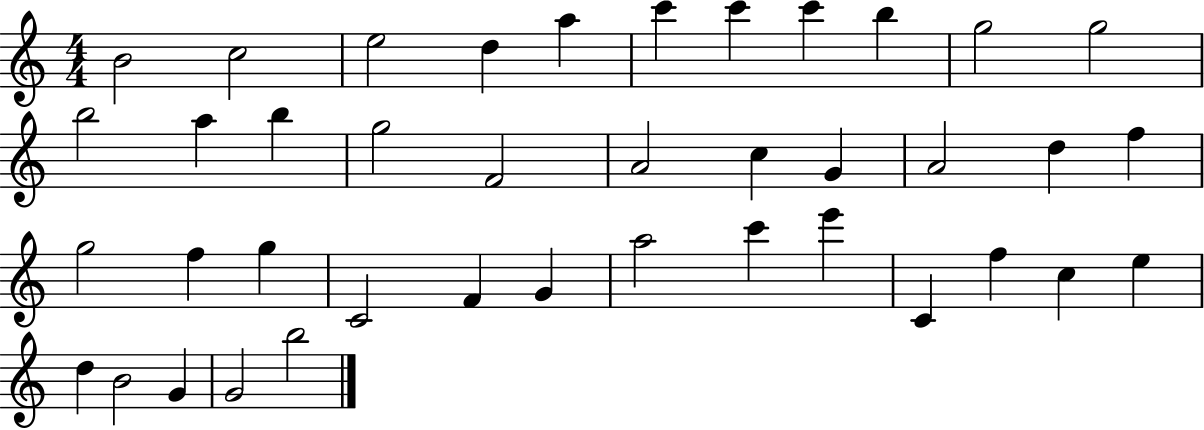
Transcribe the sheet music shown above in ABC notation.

X:1
T:
M:4/4
L:1/8
K:C
B4 c4 | e4 d2 a2 | c'2 c'2 c'2 b2 | g4 g4 |
b4 a2 b2 | g4 F4 | A4 c2 G2 | A4 d2 f2 |
g4 f2 g2 | C4 F2 G2 | a4 c'2 e'2 | C2 f2 c2 e2 |
d2 B4 G2 | G4 b4 |]